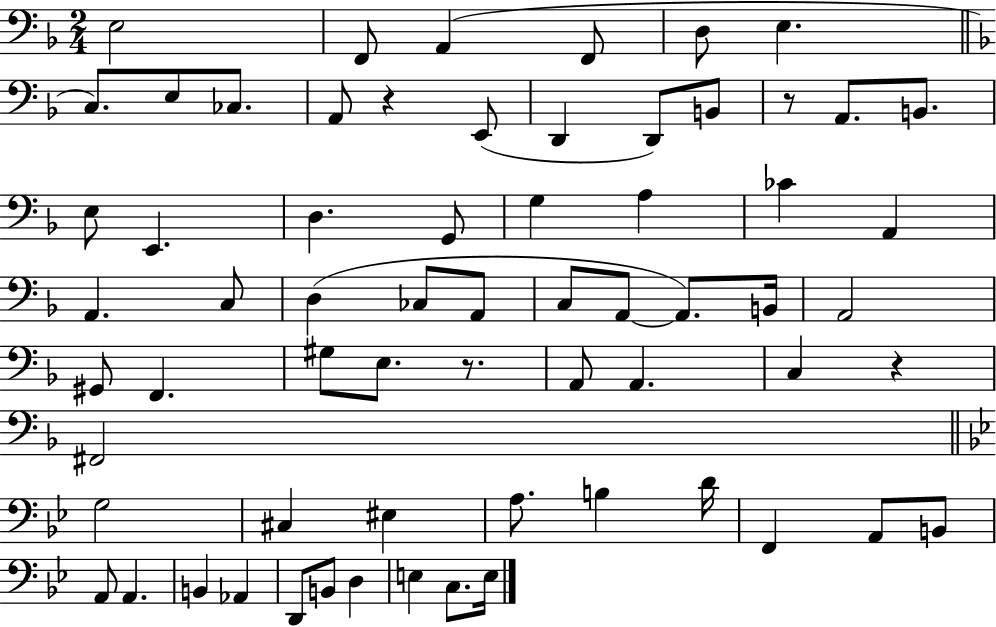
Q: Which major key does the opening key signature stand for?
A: F major